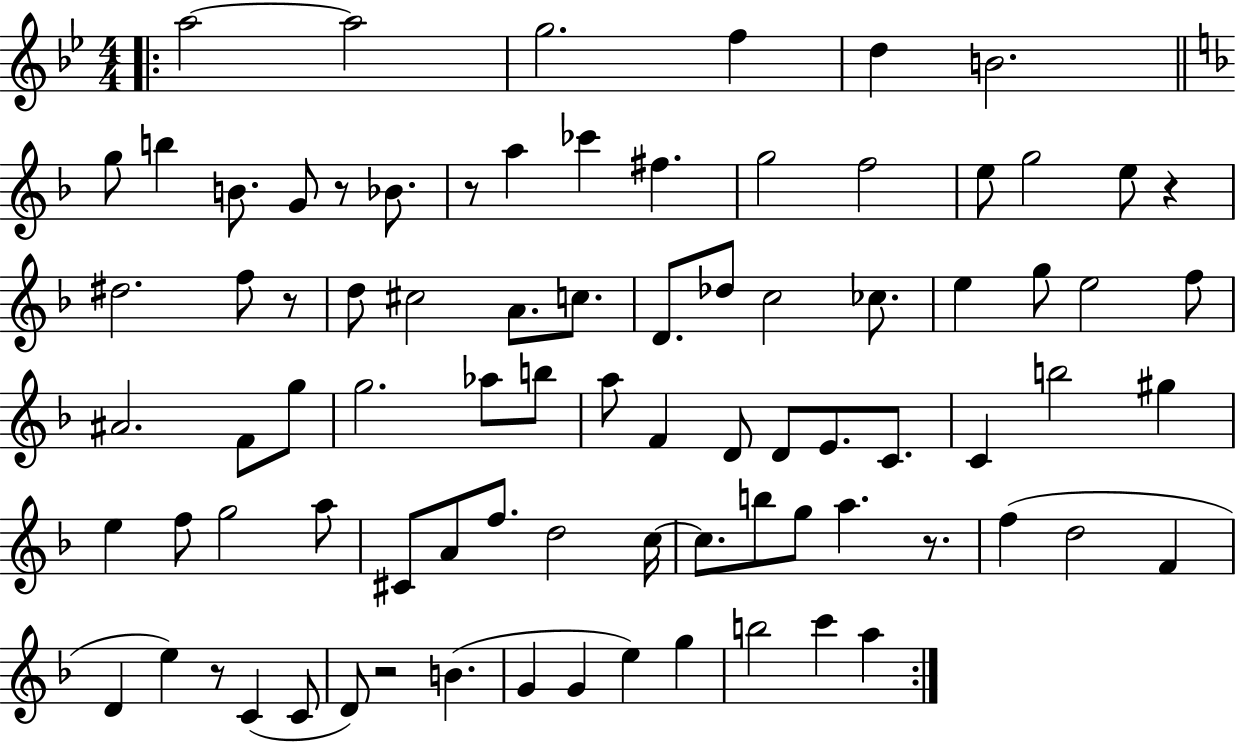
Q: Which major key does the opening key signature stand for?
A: Bb major